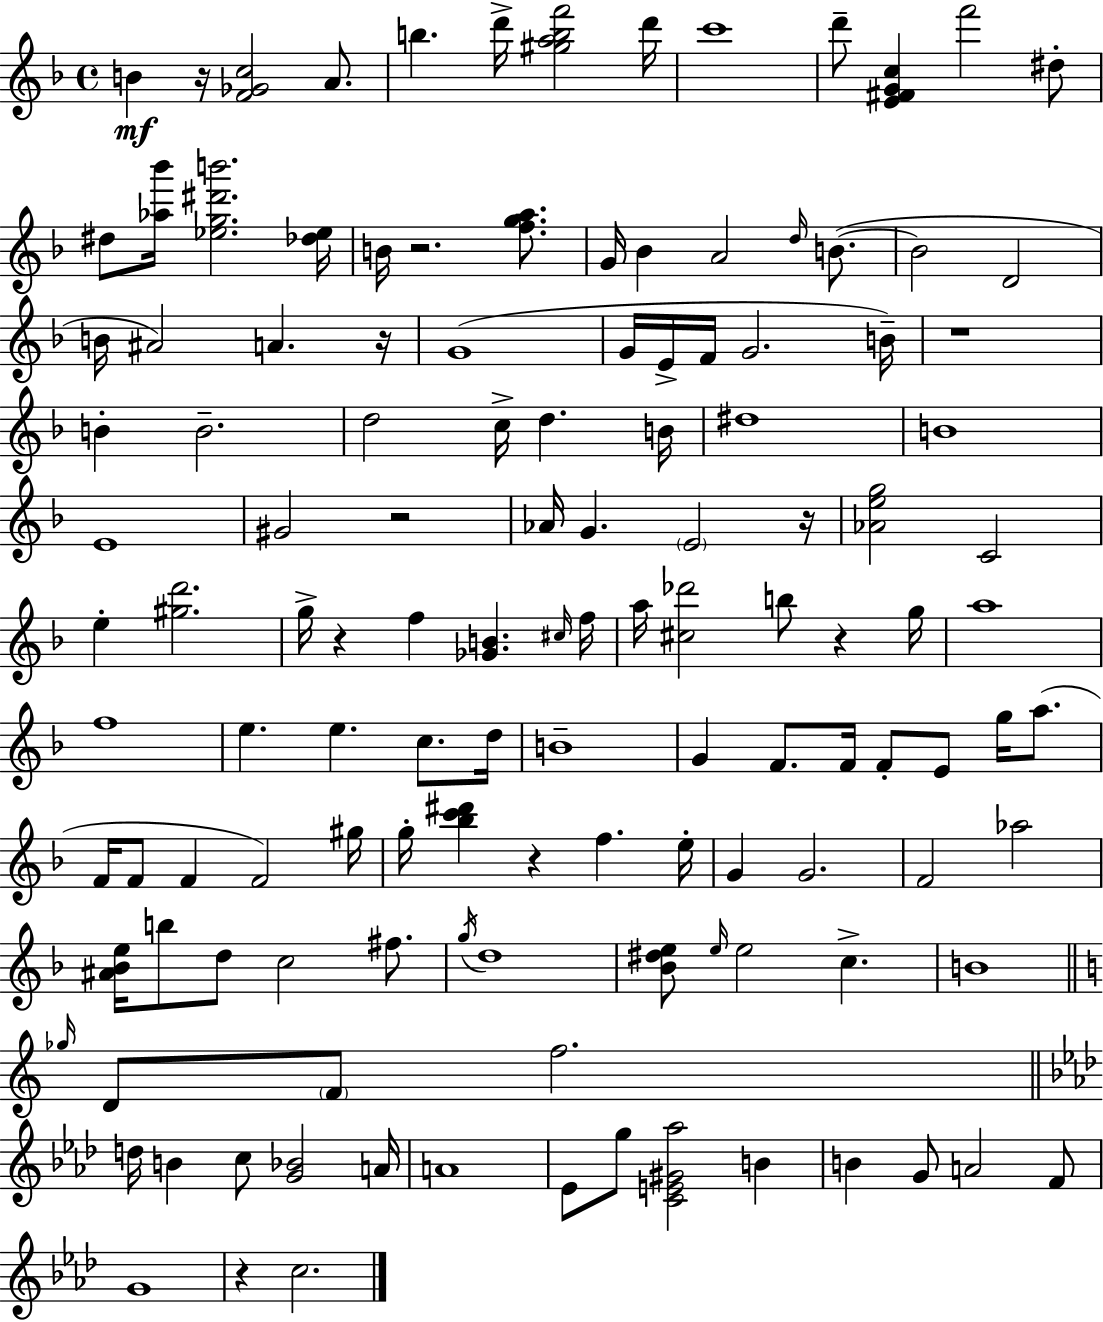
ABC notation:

X:1
T:
M:C
L:1/8
K:F
!mf!=B2 z/2 [F_Gc]4 A3/2 | =b3 !accent!d'/2 [^ga=bf']4 d'/2 | c'8 | !tenuto!d' [E^FGc]2 =f'4 .^d |
^d [_ab']/2 [_eg^d'=b']6 [_d_e]/2 | =B/2 z6 [fga]3/2 | G/2 B2 A4 {d/2} (=B3/2- | =B4 D4 |
=B/2 ^A4) =A3 z/2 | (G8 | G/2 !accent!E/2 F/2 G6 !tenuto!=B/2) | z8 |
.=B2 !tenuto!=B6 | d4 !accent!c/2 d3 =B/2 | ^d8 | =B8 |
E8 | ^G4 z4 | _A/2 G3 E4 z/2 | [_Aeg]4 C4 |
.e2 [^gd']6 | !accent!g/2 z2 f2 [_G=B]3 {^c/2} f/2 | a/2 [^c_d']4 =b z2 g/2 | a8 |
f8 | e3 e3 c3/2 d/2 | !tenuto!=B8 | G2 F3/2 F/2 .F E g/2 (a3/2 |
F/2 F F2 F4) ^g/2 | .g/2 [bc'^d']2 z2 f3 .e/2 | G2 G6 | F4 _a4 |
[^ABe]/2 =b d c4 ^f3/2 | {/g/2} d8 | [B^de] {e/2} e4 !accent!c3 | =B8 ||
K:C
{_g/2} D F f6 ||
K:Ab
=d/2 =B2 c [G_B]4 =A/2 | =A8 | E g [C=E^Ga]4 =B2 | =B2 G =A4 F |
G8 | z2 c6 |]